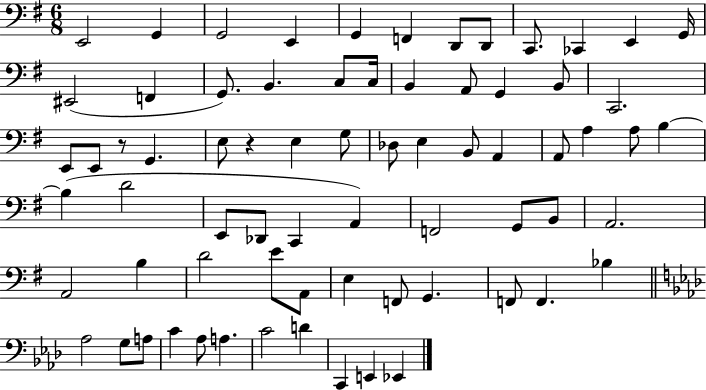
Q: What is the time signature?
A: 6/8